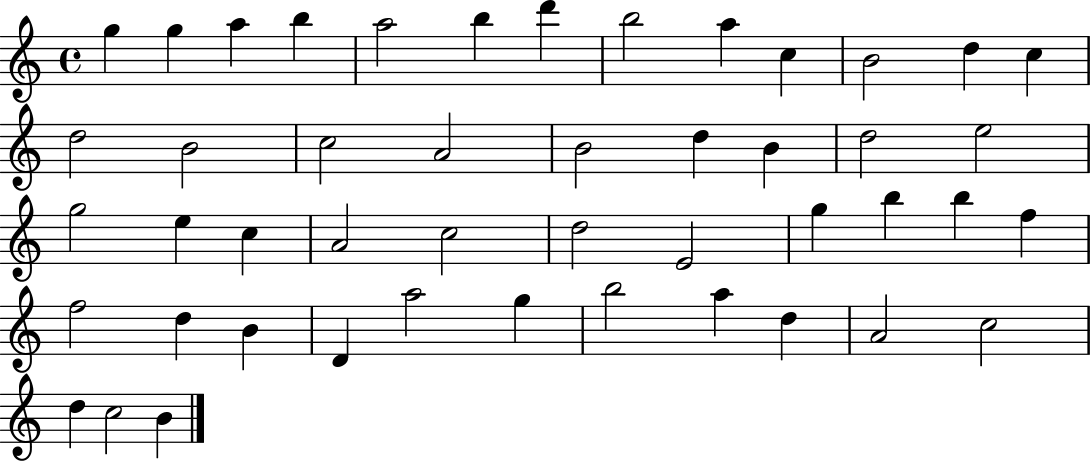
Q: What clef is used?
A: treble